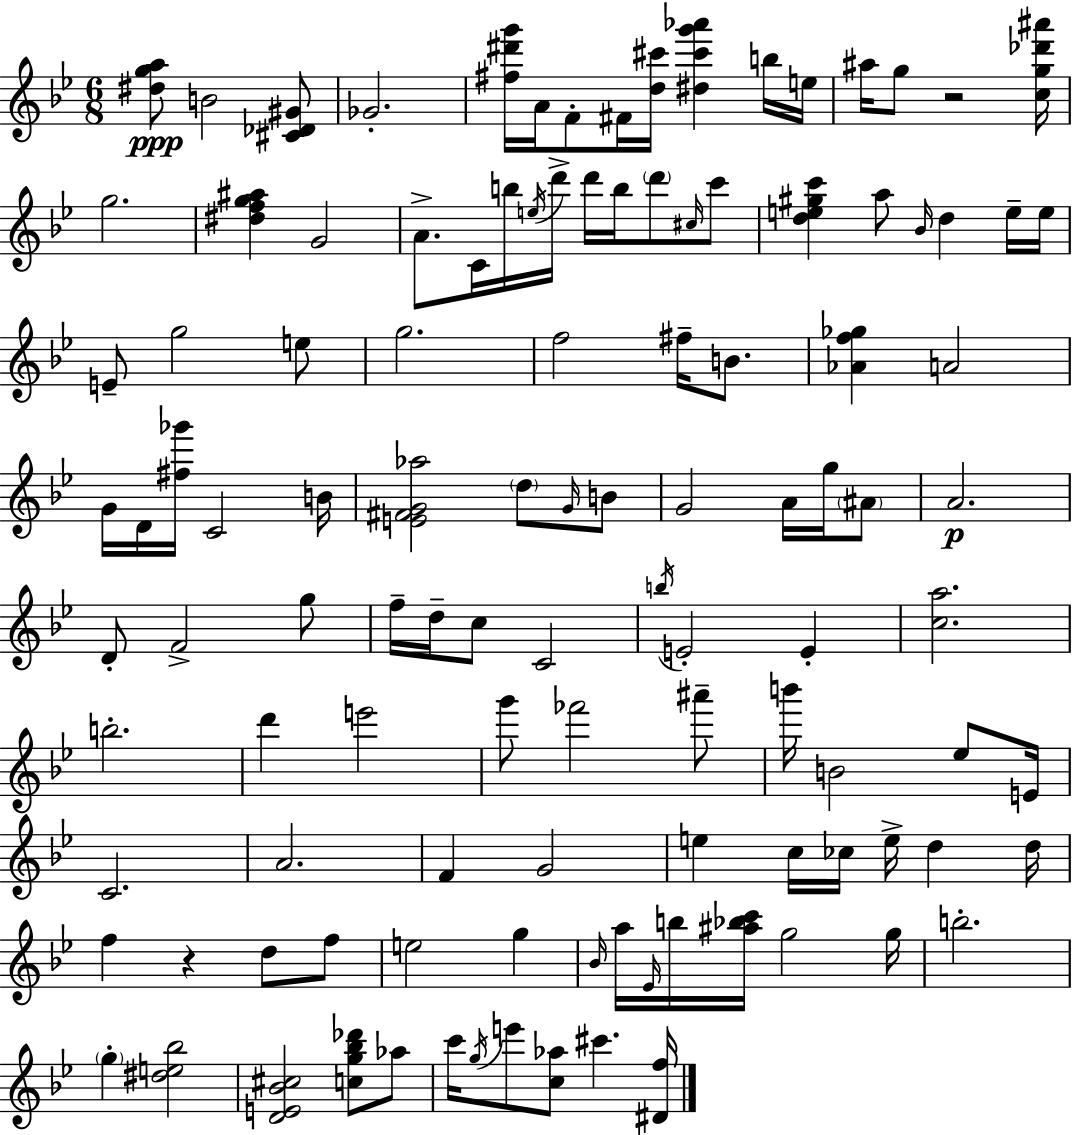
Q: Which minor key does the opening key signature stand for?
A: G minor